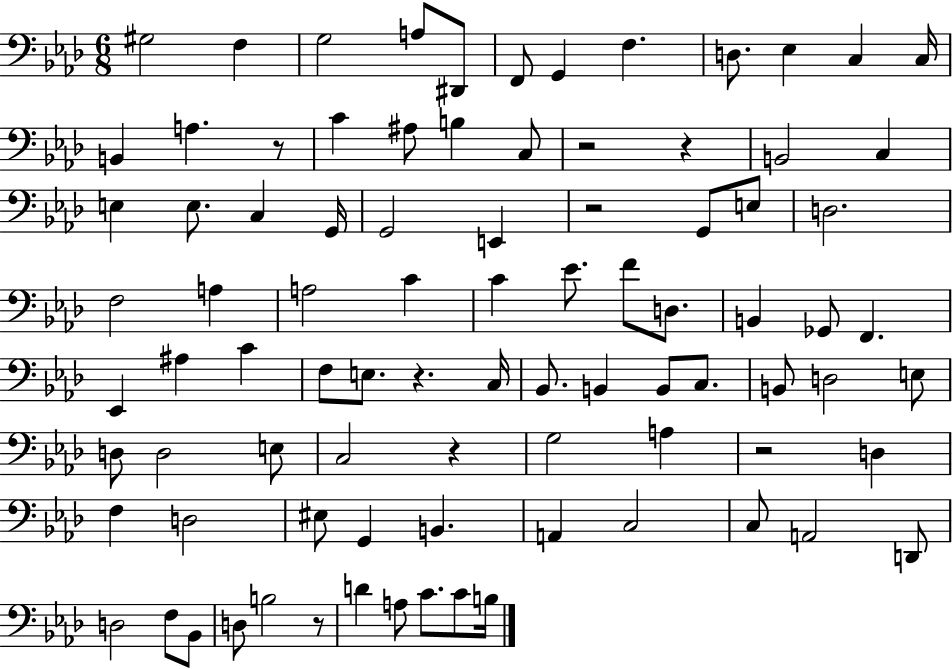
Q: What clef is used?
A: bass